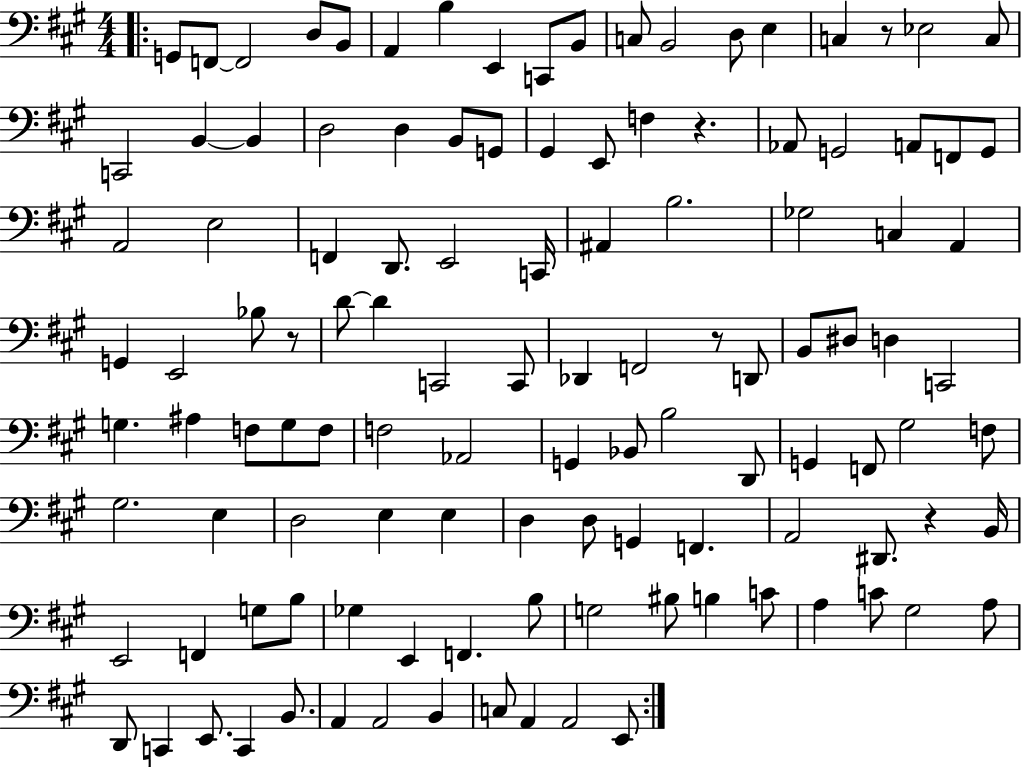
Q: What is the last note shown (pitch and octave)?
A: E2